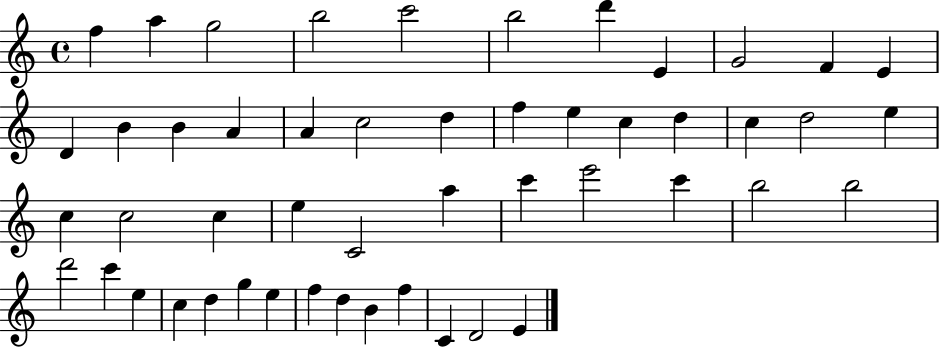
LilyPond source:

{
  \clef treble
  \time 4/4
  \defaultTimeSignature
  \key c \major
  f''4 a''4 g''2 | b''2 c'''2 | b''2 d'''4 e'4 | g'2 f'4 e'4 | \break d'4 b'4 b'4 a'4 | a'4 c''2 d''4 | f''4 e''4 c''4 d''4 | c''4 d''2 e''4 | \break c''4 c''2 c''4 | e''4 c'2 a''4 | c'''4 e'''2 c'''4 | b''2 b''2 | \break d'''2 c'''4 e''4 | c''4 d''4 g''4 e''4 | f''4 d''4 b'4 f''4 | c'4 d'2 e'4 | \break \bar "|."
}